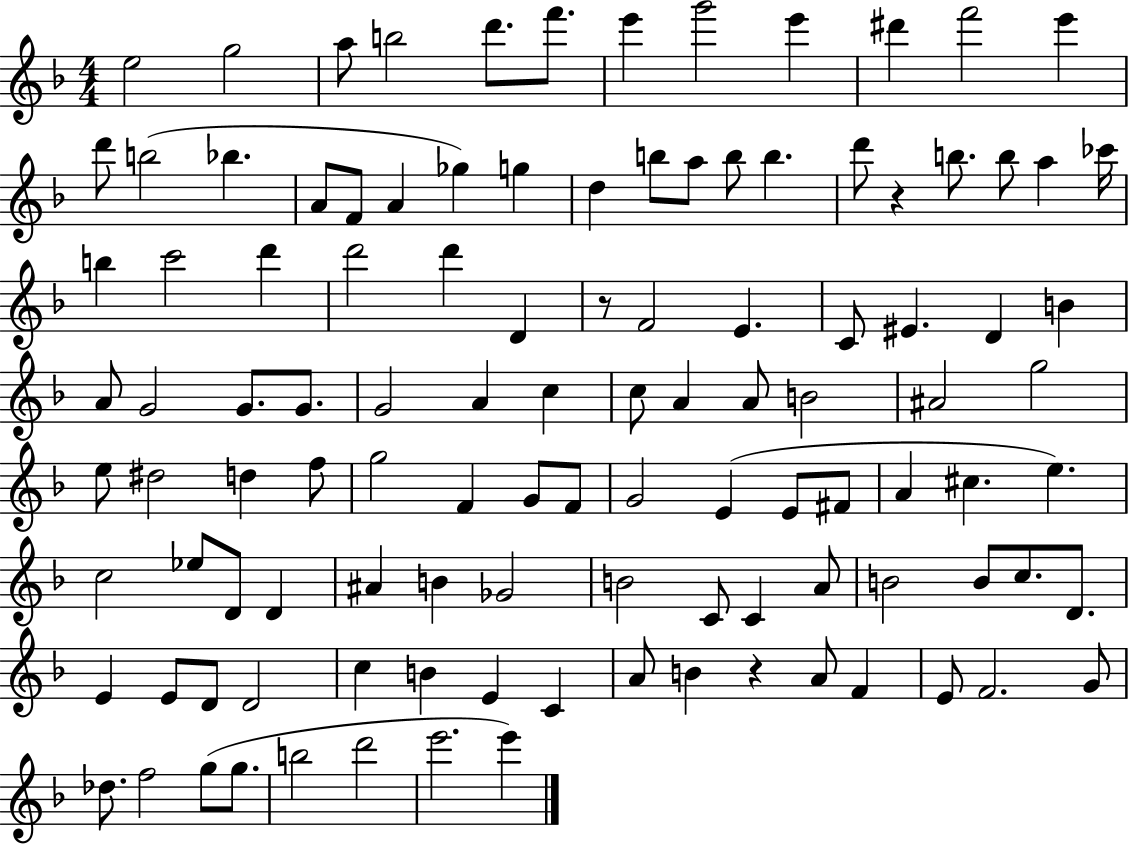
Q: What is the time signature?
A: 4/4